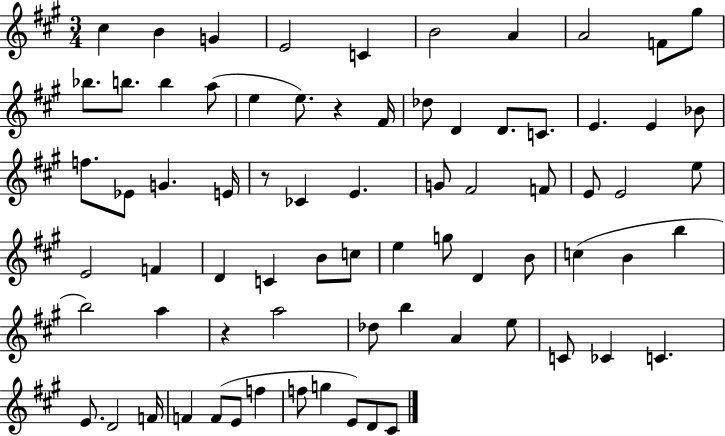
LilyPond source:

{
  \clef treble
  \numericTimeSignature
  \time 3/4
  \key a \major
  cis''4 b'4 g'4 | e'2 c'4 | b'2 a'4 | a'2 f'8 gis''8 | \break bes''8. b''8. b''4 a''8( | e''4 e''8.) r4 fis'16 | des''8 d'4 d'8. c'8. | e'4. e'4 bes'8 | \break f''8. ees'8 g'4. e'16 | r8 ces'4 e'4. | g'8 fis'2 f'8 | e'8 e'2 e''8 | \break e'2 f'4 | d'4 c'4 b'8 c''8 | e''4 g''8 d'4 b'8 | c''4( b'4 b''4 | \break b''2) a''4 | r4 a''2 | des''8 b''4 a'4 e''8 | c'8 ces'4 c'4. | \break e'8. d'2 f'16 | f'4 f'8( e'8 f''4 | f''8 g''4 e'8) d'8 cis'8 | \bar "|."
}